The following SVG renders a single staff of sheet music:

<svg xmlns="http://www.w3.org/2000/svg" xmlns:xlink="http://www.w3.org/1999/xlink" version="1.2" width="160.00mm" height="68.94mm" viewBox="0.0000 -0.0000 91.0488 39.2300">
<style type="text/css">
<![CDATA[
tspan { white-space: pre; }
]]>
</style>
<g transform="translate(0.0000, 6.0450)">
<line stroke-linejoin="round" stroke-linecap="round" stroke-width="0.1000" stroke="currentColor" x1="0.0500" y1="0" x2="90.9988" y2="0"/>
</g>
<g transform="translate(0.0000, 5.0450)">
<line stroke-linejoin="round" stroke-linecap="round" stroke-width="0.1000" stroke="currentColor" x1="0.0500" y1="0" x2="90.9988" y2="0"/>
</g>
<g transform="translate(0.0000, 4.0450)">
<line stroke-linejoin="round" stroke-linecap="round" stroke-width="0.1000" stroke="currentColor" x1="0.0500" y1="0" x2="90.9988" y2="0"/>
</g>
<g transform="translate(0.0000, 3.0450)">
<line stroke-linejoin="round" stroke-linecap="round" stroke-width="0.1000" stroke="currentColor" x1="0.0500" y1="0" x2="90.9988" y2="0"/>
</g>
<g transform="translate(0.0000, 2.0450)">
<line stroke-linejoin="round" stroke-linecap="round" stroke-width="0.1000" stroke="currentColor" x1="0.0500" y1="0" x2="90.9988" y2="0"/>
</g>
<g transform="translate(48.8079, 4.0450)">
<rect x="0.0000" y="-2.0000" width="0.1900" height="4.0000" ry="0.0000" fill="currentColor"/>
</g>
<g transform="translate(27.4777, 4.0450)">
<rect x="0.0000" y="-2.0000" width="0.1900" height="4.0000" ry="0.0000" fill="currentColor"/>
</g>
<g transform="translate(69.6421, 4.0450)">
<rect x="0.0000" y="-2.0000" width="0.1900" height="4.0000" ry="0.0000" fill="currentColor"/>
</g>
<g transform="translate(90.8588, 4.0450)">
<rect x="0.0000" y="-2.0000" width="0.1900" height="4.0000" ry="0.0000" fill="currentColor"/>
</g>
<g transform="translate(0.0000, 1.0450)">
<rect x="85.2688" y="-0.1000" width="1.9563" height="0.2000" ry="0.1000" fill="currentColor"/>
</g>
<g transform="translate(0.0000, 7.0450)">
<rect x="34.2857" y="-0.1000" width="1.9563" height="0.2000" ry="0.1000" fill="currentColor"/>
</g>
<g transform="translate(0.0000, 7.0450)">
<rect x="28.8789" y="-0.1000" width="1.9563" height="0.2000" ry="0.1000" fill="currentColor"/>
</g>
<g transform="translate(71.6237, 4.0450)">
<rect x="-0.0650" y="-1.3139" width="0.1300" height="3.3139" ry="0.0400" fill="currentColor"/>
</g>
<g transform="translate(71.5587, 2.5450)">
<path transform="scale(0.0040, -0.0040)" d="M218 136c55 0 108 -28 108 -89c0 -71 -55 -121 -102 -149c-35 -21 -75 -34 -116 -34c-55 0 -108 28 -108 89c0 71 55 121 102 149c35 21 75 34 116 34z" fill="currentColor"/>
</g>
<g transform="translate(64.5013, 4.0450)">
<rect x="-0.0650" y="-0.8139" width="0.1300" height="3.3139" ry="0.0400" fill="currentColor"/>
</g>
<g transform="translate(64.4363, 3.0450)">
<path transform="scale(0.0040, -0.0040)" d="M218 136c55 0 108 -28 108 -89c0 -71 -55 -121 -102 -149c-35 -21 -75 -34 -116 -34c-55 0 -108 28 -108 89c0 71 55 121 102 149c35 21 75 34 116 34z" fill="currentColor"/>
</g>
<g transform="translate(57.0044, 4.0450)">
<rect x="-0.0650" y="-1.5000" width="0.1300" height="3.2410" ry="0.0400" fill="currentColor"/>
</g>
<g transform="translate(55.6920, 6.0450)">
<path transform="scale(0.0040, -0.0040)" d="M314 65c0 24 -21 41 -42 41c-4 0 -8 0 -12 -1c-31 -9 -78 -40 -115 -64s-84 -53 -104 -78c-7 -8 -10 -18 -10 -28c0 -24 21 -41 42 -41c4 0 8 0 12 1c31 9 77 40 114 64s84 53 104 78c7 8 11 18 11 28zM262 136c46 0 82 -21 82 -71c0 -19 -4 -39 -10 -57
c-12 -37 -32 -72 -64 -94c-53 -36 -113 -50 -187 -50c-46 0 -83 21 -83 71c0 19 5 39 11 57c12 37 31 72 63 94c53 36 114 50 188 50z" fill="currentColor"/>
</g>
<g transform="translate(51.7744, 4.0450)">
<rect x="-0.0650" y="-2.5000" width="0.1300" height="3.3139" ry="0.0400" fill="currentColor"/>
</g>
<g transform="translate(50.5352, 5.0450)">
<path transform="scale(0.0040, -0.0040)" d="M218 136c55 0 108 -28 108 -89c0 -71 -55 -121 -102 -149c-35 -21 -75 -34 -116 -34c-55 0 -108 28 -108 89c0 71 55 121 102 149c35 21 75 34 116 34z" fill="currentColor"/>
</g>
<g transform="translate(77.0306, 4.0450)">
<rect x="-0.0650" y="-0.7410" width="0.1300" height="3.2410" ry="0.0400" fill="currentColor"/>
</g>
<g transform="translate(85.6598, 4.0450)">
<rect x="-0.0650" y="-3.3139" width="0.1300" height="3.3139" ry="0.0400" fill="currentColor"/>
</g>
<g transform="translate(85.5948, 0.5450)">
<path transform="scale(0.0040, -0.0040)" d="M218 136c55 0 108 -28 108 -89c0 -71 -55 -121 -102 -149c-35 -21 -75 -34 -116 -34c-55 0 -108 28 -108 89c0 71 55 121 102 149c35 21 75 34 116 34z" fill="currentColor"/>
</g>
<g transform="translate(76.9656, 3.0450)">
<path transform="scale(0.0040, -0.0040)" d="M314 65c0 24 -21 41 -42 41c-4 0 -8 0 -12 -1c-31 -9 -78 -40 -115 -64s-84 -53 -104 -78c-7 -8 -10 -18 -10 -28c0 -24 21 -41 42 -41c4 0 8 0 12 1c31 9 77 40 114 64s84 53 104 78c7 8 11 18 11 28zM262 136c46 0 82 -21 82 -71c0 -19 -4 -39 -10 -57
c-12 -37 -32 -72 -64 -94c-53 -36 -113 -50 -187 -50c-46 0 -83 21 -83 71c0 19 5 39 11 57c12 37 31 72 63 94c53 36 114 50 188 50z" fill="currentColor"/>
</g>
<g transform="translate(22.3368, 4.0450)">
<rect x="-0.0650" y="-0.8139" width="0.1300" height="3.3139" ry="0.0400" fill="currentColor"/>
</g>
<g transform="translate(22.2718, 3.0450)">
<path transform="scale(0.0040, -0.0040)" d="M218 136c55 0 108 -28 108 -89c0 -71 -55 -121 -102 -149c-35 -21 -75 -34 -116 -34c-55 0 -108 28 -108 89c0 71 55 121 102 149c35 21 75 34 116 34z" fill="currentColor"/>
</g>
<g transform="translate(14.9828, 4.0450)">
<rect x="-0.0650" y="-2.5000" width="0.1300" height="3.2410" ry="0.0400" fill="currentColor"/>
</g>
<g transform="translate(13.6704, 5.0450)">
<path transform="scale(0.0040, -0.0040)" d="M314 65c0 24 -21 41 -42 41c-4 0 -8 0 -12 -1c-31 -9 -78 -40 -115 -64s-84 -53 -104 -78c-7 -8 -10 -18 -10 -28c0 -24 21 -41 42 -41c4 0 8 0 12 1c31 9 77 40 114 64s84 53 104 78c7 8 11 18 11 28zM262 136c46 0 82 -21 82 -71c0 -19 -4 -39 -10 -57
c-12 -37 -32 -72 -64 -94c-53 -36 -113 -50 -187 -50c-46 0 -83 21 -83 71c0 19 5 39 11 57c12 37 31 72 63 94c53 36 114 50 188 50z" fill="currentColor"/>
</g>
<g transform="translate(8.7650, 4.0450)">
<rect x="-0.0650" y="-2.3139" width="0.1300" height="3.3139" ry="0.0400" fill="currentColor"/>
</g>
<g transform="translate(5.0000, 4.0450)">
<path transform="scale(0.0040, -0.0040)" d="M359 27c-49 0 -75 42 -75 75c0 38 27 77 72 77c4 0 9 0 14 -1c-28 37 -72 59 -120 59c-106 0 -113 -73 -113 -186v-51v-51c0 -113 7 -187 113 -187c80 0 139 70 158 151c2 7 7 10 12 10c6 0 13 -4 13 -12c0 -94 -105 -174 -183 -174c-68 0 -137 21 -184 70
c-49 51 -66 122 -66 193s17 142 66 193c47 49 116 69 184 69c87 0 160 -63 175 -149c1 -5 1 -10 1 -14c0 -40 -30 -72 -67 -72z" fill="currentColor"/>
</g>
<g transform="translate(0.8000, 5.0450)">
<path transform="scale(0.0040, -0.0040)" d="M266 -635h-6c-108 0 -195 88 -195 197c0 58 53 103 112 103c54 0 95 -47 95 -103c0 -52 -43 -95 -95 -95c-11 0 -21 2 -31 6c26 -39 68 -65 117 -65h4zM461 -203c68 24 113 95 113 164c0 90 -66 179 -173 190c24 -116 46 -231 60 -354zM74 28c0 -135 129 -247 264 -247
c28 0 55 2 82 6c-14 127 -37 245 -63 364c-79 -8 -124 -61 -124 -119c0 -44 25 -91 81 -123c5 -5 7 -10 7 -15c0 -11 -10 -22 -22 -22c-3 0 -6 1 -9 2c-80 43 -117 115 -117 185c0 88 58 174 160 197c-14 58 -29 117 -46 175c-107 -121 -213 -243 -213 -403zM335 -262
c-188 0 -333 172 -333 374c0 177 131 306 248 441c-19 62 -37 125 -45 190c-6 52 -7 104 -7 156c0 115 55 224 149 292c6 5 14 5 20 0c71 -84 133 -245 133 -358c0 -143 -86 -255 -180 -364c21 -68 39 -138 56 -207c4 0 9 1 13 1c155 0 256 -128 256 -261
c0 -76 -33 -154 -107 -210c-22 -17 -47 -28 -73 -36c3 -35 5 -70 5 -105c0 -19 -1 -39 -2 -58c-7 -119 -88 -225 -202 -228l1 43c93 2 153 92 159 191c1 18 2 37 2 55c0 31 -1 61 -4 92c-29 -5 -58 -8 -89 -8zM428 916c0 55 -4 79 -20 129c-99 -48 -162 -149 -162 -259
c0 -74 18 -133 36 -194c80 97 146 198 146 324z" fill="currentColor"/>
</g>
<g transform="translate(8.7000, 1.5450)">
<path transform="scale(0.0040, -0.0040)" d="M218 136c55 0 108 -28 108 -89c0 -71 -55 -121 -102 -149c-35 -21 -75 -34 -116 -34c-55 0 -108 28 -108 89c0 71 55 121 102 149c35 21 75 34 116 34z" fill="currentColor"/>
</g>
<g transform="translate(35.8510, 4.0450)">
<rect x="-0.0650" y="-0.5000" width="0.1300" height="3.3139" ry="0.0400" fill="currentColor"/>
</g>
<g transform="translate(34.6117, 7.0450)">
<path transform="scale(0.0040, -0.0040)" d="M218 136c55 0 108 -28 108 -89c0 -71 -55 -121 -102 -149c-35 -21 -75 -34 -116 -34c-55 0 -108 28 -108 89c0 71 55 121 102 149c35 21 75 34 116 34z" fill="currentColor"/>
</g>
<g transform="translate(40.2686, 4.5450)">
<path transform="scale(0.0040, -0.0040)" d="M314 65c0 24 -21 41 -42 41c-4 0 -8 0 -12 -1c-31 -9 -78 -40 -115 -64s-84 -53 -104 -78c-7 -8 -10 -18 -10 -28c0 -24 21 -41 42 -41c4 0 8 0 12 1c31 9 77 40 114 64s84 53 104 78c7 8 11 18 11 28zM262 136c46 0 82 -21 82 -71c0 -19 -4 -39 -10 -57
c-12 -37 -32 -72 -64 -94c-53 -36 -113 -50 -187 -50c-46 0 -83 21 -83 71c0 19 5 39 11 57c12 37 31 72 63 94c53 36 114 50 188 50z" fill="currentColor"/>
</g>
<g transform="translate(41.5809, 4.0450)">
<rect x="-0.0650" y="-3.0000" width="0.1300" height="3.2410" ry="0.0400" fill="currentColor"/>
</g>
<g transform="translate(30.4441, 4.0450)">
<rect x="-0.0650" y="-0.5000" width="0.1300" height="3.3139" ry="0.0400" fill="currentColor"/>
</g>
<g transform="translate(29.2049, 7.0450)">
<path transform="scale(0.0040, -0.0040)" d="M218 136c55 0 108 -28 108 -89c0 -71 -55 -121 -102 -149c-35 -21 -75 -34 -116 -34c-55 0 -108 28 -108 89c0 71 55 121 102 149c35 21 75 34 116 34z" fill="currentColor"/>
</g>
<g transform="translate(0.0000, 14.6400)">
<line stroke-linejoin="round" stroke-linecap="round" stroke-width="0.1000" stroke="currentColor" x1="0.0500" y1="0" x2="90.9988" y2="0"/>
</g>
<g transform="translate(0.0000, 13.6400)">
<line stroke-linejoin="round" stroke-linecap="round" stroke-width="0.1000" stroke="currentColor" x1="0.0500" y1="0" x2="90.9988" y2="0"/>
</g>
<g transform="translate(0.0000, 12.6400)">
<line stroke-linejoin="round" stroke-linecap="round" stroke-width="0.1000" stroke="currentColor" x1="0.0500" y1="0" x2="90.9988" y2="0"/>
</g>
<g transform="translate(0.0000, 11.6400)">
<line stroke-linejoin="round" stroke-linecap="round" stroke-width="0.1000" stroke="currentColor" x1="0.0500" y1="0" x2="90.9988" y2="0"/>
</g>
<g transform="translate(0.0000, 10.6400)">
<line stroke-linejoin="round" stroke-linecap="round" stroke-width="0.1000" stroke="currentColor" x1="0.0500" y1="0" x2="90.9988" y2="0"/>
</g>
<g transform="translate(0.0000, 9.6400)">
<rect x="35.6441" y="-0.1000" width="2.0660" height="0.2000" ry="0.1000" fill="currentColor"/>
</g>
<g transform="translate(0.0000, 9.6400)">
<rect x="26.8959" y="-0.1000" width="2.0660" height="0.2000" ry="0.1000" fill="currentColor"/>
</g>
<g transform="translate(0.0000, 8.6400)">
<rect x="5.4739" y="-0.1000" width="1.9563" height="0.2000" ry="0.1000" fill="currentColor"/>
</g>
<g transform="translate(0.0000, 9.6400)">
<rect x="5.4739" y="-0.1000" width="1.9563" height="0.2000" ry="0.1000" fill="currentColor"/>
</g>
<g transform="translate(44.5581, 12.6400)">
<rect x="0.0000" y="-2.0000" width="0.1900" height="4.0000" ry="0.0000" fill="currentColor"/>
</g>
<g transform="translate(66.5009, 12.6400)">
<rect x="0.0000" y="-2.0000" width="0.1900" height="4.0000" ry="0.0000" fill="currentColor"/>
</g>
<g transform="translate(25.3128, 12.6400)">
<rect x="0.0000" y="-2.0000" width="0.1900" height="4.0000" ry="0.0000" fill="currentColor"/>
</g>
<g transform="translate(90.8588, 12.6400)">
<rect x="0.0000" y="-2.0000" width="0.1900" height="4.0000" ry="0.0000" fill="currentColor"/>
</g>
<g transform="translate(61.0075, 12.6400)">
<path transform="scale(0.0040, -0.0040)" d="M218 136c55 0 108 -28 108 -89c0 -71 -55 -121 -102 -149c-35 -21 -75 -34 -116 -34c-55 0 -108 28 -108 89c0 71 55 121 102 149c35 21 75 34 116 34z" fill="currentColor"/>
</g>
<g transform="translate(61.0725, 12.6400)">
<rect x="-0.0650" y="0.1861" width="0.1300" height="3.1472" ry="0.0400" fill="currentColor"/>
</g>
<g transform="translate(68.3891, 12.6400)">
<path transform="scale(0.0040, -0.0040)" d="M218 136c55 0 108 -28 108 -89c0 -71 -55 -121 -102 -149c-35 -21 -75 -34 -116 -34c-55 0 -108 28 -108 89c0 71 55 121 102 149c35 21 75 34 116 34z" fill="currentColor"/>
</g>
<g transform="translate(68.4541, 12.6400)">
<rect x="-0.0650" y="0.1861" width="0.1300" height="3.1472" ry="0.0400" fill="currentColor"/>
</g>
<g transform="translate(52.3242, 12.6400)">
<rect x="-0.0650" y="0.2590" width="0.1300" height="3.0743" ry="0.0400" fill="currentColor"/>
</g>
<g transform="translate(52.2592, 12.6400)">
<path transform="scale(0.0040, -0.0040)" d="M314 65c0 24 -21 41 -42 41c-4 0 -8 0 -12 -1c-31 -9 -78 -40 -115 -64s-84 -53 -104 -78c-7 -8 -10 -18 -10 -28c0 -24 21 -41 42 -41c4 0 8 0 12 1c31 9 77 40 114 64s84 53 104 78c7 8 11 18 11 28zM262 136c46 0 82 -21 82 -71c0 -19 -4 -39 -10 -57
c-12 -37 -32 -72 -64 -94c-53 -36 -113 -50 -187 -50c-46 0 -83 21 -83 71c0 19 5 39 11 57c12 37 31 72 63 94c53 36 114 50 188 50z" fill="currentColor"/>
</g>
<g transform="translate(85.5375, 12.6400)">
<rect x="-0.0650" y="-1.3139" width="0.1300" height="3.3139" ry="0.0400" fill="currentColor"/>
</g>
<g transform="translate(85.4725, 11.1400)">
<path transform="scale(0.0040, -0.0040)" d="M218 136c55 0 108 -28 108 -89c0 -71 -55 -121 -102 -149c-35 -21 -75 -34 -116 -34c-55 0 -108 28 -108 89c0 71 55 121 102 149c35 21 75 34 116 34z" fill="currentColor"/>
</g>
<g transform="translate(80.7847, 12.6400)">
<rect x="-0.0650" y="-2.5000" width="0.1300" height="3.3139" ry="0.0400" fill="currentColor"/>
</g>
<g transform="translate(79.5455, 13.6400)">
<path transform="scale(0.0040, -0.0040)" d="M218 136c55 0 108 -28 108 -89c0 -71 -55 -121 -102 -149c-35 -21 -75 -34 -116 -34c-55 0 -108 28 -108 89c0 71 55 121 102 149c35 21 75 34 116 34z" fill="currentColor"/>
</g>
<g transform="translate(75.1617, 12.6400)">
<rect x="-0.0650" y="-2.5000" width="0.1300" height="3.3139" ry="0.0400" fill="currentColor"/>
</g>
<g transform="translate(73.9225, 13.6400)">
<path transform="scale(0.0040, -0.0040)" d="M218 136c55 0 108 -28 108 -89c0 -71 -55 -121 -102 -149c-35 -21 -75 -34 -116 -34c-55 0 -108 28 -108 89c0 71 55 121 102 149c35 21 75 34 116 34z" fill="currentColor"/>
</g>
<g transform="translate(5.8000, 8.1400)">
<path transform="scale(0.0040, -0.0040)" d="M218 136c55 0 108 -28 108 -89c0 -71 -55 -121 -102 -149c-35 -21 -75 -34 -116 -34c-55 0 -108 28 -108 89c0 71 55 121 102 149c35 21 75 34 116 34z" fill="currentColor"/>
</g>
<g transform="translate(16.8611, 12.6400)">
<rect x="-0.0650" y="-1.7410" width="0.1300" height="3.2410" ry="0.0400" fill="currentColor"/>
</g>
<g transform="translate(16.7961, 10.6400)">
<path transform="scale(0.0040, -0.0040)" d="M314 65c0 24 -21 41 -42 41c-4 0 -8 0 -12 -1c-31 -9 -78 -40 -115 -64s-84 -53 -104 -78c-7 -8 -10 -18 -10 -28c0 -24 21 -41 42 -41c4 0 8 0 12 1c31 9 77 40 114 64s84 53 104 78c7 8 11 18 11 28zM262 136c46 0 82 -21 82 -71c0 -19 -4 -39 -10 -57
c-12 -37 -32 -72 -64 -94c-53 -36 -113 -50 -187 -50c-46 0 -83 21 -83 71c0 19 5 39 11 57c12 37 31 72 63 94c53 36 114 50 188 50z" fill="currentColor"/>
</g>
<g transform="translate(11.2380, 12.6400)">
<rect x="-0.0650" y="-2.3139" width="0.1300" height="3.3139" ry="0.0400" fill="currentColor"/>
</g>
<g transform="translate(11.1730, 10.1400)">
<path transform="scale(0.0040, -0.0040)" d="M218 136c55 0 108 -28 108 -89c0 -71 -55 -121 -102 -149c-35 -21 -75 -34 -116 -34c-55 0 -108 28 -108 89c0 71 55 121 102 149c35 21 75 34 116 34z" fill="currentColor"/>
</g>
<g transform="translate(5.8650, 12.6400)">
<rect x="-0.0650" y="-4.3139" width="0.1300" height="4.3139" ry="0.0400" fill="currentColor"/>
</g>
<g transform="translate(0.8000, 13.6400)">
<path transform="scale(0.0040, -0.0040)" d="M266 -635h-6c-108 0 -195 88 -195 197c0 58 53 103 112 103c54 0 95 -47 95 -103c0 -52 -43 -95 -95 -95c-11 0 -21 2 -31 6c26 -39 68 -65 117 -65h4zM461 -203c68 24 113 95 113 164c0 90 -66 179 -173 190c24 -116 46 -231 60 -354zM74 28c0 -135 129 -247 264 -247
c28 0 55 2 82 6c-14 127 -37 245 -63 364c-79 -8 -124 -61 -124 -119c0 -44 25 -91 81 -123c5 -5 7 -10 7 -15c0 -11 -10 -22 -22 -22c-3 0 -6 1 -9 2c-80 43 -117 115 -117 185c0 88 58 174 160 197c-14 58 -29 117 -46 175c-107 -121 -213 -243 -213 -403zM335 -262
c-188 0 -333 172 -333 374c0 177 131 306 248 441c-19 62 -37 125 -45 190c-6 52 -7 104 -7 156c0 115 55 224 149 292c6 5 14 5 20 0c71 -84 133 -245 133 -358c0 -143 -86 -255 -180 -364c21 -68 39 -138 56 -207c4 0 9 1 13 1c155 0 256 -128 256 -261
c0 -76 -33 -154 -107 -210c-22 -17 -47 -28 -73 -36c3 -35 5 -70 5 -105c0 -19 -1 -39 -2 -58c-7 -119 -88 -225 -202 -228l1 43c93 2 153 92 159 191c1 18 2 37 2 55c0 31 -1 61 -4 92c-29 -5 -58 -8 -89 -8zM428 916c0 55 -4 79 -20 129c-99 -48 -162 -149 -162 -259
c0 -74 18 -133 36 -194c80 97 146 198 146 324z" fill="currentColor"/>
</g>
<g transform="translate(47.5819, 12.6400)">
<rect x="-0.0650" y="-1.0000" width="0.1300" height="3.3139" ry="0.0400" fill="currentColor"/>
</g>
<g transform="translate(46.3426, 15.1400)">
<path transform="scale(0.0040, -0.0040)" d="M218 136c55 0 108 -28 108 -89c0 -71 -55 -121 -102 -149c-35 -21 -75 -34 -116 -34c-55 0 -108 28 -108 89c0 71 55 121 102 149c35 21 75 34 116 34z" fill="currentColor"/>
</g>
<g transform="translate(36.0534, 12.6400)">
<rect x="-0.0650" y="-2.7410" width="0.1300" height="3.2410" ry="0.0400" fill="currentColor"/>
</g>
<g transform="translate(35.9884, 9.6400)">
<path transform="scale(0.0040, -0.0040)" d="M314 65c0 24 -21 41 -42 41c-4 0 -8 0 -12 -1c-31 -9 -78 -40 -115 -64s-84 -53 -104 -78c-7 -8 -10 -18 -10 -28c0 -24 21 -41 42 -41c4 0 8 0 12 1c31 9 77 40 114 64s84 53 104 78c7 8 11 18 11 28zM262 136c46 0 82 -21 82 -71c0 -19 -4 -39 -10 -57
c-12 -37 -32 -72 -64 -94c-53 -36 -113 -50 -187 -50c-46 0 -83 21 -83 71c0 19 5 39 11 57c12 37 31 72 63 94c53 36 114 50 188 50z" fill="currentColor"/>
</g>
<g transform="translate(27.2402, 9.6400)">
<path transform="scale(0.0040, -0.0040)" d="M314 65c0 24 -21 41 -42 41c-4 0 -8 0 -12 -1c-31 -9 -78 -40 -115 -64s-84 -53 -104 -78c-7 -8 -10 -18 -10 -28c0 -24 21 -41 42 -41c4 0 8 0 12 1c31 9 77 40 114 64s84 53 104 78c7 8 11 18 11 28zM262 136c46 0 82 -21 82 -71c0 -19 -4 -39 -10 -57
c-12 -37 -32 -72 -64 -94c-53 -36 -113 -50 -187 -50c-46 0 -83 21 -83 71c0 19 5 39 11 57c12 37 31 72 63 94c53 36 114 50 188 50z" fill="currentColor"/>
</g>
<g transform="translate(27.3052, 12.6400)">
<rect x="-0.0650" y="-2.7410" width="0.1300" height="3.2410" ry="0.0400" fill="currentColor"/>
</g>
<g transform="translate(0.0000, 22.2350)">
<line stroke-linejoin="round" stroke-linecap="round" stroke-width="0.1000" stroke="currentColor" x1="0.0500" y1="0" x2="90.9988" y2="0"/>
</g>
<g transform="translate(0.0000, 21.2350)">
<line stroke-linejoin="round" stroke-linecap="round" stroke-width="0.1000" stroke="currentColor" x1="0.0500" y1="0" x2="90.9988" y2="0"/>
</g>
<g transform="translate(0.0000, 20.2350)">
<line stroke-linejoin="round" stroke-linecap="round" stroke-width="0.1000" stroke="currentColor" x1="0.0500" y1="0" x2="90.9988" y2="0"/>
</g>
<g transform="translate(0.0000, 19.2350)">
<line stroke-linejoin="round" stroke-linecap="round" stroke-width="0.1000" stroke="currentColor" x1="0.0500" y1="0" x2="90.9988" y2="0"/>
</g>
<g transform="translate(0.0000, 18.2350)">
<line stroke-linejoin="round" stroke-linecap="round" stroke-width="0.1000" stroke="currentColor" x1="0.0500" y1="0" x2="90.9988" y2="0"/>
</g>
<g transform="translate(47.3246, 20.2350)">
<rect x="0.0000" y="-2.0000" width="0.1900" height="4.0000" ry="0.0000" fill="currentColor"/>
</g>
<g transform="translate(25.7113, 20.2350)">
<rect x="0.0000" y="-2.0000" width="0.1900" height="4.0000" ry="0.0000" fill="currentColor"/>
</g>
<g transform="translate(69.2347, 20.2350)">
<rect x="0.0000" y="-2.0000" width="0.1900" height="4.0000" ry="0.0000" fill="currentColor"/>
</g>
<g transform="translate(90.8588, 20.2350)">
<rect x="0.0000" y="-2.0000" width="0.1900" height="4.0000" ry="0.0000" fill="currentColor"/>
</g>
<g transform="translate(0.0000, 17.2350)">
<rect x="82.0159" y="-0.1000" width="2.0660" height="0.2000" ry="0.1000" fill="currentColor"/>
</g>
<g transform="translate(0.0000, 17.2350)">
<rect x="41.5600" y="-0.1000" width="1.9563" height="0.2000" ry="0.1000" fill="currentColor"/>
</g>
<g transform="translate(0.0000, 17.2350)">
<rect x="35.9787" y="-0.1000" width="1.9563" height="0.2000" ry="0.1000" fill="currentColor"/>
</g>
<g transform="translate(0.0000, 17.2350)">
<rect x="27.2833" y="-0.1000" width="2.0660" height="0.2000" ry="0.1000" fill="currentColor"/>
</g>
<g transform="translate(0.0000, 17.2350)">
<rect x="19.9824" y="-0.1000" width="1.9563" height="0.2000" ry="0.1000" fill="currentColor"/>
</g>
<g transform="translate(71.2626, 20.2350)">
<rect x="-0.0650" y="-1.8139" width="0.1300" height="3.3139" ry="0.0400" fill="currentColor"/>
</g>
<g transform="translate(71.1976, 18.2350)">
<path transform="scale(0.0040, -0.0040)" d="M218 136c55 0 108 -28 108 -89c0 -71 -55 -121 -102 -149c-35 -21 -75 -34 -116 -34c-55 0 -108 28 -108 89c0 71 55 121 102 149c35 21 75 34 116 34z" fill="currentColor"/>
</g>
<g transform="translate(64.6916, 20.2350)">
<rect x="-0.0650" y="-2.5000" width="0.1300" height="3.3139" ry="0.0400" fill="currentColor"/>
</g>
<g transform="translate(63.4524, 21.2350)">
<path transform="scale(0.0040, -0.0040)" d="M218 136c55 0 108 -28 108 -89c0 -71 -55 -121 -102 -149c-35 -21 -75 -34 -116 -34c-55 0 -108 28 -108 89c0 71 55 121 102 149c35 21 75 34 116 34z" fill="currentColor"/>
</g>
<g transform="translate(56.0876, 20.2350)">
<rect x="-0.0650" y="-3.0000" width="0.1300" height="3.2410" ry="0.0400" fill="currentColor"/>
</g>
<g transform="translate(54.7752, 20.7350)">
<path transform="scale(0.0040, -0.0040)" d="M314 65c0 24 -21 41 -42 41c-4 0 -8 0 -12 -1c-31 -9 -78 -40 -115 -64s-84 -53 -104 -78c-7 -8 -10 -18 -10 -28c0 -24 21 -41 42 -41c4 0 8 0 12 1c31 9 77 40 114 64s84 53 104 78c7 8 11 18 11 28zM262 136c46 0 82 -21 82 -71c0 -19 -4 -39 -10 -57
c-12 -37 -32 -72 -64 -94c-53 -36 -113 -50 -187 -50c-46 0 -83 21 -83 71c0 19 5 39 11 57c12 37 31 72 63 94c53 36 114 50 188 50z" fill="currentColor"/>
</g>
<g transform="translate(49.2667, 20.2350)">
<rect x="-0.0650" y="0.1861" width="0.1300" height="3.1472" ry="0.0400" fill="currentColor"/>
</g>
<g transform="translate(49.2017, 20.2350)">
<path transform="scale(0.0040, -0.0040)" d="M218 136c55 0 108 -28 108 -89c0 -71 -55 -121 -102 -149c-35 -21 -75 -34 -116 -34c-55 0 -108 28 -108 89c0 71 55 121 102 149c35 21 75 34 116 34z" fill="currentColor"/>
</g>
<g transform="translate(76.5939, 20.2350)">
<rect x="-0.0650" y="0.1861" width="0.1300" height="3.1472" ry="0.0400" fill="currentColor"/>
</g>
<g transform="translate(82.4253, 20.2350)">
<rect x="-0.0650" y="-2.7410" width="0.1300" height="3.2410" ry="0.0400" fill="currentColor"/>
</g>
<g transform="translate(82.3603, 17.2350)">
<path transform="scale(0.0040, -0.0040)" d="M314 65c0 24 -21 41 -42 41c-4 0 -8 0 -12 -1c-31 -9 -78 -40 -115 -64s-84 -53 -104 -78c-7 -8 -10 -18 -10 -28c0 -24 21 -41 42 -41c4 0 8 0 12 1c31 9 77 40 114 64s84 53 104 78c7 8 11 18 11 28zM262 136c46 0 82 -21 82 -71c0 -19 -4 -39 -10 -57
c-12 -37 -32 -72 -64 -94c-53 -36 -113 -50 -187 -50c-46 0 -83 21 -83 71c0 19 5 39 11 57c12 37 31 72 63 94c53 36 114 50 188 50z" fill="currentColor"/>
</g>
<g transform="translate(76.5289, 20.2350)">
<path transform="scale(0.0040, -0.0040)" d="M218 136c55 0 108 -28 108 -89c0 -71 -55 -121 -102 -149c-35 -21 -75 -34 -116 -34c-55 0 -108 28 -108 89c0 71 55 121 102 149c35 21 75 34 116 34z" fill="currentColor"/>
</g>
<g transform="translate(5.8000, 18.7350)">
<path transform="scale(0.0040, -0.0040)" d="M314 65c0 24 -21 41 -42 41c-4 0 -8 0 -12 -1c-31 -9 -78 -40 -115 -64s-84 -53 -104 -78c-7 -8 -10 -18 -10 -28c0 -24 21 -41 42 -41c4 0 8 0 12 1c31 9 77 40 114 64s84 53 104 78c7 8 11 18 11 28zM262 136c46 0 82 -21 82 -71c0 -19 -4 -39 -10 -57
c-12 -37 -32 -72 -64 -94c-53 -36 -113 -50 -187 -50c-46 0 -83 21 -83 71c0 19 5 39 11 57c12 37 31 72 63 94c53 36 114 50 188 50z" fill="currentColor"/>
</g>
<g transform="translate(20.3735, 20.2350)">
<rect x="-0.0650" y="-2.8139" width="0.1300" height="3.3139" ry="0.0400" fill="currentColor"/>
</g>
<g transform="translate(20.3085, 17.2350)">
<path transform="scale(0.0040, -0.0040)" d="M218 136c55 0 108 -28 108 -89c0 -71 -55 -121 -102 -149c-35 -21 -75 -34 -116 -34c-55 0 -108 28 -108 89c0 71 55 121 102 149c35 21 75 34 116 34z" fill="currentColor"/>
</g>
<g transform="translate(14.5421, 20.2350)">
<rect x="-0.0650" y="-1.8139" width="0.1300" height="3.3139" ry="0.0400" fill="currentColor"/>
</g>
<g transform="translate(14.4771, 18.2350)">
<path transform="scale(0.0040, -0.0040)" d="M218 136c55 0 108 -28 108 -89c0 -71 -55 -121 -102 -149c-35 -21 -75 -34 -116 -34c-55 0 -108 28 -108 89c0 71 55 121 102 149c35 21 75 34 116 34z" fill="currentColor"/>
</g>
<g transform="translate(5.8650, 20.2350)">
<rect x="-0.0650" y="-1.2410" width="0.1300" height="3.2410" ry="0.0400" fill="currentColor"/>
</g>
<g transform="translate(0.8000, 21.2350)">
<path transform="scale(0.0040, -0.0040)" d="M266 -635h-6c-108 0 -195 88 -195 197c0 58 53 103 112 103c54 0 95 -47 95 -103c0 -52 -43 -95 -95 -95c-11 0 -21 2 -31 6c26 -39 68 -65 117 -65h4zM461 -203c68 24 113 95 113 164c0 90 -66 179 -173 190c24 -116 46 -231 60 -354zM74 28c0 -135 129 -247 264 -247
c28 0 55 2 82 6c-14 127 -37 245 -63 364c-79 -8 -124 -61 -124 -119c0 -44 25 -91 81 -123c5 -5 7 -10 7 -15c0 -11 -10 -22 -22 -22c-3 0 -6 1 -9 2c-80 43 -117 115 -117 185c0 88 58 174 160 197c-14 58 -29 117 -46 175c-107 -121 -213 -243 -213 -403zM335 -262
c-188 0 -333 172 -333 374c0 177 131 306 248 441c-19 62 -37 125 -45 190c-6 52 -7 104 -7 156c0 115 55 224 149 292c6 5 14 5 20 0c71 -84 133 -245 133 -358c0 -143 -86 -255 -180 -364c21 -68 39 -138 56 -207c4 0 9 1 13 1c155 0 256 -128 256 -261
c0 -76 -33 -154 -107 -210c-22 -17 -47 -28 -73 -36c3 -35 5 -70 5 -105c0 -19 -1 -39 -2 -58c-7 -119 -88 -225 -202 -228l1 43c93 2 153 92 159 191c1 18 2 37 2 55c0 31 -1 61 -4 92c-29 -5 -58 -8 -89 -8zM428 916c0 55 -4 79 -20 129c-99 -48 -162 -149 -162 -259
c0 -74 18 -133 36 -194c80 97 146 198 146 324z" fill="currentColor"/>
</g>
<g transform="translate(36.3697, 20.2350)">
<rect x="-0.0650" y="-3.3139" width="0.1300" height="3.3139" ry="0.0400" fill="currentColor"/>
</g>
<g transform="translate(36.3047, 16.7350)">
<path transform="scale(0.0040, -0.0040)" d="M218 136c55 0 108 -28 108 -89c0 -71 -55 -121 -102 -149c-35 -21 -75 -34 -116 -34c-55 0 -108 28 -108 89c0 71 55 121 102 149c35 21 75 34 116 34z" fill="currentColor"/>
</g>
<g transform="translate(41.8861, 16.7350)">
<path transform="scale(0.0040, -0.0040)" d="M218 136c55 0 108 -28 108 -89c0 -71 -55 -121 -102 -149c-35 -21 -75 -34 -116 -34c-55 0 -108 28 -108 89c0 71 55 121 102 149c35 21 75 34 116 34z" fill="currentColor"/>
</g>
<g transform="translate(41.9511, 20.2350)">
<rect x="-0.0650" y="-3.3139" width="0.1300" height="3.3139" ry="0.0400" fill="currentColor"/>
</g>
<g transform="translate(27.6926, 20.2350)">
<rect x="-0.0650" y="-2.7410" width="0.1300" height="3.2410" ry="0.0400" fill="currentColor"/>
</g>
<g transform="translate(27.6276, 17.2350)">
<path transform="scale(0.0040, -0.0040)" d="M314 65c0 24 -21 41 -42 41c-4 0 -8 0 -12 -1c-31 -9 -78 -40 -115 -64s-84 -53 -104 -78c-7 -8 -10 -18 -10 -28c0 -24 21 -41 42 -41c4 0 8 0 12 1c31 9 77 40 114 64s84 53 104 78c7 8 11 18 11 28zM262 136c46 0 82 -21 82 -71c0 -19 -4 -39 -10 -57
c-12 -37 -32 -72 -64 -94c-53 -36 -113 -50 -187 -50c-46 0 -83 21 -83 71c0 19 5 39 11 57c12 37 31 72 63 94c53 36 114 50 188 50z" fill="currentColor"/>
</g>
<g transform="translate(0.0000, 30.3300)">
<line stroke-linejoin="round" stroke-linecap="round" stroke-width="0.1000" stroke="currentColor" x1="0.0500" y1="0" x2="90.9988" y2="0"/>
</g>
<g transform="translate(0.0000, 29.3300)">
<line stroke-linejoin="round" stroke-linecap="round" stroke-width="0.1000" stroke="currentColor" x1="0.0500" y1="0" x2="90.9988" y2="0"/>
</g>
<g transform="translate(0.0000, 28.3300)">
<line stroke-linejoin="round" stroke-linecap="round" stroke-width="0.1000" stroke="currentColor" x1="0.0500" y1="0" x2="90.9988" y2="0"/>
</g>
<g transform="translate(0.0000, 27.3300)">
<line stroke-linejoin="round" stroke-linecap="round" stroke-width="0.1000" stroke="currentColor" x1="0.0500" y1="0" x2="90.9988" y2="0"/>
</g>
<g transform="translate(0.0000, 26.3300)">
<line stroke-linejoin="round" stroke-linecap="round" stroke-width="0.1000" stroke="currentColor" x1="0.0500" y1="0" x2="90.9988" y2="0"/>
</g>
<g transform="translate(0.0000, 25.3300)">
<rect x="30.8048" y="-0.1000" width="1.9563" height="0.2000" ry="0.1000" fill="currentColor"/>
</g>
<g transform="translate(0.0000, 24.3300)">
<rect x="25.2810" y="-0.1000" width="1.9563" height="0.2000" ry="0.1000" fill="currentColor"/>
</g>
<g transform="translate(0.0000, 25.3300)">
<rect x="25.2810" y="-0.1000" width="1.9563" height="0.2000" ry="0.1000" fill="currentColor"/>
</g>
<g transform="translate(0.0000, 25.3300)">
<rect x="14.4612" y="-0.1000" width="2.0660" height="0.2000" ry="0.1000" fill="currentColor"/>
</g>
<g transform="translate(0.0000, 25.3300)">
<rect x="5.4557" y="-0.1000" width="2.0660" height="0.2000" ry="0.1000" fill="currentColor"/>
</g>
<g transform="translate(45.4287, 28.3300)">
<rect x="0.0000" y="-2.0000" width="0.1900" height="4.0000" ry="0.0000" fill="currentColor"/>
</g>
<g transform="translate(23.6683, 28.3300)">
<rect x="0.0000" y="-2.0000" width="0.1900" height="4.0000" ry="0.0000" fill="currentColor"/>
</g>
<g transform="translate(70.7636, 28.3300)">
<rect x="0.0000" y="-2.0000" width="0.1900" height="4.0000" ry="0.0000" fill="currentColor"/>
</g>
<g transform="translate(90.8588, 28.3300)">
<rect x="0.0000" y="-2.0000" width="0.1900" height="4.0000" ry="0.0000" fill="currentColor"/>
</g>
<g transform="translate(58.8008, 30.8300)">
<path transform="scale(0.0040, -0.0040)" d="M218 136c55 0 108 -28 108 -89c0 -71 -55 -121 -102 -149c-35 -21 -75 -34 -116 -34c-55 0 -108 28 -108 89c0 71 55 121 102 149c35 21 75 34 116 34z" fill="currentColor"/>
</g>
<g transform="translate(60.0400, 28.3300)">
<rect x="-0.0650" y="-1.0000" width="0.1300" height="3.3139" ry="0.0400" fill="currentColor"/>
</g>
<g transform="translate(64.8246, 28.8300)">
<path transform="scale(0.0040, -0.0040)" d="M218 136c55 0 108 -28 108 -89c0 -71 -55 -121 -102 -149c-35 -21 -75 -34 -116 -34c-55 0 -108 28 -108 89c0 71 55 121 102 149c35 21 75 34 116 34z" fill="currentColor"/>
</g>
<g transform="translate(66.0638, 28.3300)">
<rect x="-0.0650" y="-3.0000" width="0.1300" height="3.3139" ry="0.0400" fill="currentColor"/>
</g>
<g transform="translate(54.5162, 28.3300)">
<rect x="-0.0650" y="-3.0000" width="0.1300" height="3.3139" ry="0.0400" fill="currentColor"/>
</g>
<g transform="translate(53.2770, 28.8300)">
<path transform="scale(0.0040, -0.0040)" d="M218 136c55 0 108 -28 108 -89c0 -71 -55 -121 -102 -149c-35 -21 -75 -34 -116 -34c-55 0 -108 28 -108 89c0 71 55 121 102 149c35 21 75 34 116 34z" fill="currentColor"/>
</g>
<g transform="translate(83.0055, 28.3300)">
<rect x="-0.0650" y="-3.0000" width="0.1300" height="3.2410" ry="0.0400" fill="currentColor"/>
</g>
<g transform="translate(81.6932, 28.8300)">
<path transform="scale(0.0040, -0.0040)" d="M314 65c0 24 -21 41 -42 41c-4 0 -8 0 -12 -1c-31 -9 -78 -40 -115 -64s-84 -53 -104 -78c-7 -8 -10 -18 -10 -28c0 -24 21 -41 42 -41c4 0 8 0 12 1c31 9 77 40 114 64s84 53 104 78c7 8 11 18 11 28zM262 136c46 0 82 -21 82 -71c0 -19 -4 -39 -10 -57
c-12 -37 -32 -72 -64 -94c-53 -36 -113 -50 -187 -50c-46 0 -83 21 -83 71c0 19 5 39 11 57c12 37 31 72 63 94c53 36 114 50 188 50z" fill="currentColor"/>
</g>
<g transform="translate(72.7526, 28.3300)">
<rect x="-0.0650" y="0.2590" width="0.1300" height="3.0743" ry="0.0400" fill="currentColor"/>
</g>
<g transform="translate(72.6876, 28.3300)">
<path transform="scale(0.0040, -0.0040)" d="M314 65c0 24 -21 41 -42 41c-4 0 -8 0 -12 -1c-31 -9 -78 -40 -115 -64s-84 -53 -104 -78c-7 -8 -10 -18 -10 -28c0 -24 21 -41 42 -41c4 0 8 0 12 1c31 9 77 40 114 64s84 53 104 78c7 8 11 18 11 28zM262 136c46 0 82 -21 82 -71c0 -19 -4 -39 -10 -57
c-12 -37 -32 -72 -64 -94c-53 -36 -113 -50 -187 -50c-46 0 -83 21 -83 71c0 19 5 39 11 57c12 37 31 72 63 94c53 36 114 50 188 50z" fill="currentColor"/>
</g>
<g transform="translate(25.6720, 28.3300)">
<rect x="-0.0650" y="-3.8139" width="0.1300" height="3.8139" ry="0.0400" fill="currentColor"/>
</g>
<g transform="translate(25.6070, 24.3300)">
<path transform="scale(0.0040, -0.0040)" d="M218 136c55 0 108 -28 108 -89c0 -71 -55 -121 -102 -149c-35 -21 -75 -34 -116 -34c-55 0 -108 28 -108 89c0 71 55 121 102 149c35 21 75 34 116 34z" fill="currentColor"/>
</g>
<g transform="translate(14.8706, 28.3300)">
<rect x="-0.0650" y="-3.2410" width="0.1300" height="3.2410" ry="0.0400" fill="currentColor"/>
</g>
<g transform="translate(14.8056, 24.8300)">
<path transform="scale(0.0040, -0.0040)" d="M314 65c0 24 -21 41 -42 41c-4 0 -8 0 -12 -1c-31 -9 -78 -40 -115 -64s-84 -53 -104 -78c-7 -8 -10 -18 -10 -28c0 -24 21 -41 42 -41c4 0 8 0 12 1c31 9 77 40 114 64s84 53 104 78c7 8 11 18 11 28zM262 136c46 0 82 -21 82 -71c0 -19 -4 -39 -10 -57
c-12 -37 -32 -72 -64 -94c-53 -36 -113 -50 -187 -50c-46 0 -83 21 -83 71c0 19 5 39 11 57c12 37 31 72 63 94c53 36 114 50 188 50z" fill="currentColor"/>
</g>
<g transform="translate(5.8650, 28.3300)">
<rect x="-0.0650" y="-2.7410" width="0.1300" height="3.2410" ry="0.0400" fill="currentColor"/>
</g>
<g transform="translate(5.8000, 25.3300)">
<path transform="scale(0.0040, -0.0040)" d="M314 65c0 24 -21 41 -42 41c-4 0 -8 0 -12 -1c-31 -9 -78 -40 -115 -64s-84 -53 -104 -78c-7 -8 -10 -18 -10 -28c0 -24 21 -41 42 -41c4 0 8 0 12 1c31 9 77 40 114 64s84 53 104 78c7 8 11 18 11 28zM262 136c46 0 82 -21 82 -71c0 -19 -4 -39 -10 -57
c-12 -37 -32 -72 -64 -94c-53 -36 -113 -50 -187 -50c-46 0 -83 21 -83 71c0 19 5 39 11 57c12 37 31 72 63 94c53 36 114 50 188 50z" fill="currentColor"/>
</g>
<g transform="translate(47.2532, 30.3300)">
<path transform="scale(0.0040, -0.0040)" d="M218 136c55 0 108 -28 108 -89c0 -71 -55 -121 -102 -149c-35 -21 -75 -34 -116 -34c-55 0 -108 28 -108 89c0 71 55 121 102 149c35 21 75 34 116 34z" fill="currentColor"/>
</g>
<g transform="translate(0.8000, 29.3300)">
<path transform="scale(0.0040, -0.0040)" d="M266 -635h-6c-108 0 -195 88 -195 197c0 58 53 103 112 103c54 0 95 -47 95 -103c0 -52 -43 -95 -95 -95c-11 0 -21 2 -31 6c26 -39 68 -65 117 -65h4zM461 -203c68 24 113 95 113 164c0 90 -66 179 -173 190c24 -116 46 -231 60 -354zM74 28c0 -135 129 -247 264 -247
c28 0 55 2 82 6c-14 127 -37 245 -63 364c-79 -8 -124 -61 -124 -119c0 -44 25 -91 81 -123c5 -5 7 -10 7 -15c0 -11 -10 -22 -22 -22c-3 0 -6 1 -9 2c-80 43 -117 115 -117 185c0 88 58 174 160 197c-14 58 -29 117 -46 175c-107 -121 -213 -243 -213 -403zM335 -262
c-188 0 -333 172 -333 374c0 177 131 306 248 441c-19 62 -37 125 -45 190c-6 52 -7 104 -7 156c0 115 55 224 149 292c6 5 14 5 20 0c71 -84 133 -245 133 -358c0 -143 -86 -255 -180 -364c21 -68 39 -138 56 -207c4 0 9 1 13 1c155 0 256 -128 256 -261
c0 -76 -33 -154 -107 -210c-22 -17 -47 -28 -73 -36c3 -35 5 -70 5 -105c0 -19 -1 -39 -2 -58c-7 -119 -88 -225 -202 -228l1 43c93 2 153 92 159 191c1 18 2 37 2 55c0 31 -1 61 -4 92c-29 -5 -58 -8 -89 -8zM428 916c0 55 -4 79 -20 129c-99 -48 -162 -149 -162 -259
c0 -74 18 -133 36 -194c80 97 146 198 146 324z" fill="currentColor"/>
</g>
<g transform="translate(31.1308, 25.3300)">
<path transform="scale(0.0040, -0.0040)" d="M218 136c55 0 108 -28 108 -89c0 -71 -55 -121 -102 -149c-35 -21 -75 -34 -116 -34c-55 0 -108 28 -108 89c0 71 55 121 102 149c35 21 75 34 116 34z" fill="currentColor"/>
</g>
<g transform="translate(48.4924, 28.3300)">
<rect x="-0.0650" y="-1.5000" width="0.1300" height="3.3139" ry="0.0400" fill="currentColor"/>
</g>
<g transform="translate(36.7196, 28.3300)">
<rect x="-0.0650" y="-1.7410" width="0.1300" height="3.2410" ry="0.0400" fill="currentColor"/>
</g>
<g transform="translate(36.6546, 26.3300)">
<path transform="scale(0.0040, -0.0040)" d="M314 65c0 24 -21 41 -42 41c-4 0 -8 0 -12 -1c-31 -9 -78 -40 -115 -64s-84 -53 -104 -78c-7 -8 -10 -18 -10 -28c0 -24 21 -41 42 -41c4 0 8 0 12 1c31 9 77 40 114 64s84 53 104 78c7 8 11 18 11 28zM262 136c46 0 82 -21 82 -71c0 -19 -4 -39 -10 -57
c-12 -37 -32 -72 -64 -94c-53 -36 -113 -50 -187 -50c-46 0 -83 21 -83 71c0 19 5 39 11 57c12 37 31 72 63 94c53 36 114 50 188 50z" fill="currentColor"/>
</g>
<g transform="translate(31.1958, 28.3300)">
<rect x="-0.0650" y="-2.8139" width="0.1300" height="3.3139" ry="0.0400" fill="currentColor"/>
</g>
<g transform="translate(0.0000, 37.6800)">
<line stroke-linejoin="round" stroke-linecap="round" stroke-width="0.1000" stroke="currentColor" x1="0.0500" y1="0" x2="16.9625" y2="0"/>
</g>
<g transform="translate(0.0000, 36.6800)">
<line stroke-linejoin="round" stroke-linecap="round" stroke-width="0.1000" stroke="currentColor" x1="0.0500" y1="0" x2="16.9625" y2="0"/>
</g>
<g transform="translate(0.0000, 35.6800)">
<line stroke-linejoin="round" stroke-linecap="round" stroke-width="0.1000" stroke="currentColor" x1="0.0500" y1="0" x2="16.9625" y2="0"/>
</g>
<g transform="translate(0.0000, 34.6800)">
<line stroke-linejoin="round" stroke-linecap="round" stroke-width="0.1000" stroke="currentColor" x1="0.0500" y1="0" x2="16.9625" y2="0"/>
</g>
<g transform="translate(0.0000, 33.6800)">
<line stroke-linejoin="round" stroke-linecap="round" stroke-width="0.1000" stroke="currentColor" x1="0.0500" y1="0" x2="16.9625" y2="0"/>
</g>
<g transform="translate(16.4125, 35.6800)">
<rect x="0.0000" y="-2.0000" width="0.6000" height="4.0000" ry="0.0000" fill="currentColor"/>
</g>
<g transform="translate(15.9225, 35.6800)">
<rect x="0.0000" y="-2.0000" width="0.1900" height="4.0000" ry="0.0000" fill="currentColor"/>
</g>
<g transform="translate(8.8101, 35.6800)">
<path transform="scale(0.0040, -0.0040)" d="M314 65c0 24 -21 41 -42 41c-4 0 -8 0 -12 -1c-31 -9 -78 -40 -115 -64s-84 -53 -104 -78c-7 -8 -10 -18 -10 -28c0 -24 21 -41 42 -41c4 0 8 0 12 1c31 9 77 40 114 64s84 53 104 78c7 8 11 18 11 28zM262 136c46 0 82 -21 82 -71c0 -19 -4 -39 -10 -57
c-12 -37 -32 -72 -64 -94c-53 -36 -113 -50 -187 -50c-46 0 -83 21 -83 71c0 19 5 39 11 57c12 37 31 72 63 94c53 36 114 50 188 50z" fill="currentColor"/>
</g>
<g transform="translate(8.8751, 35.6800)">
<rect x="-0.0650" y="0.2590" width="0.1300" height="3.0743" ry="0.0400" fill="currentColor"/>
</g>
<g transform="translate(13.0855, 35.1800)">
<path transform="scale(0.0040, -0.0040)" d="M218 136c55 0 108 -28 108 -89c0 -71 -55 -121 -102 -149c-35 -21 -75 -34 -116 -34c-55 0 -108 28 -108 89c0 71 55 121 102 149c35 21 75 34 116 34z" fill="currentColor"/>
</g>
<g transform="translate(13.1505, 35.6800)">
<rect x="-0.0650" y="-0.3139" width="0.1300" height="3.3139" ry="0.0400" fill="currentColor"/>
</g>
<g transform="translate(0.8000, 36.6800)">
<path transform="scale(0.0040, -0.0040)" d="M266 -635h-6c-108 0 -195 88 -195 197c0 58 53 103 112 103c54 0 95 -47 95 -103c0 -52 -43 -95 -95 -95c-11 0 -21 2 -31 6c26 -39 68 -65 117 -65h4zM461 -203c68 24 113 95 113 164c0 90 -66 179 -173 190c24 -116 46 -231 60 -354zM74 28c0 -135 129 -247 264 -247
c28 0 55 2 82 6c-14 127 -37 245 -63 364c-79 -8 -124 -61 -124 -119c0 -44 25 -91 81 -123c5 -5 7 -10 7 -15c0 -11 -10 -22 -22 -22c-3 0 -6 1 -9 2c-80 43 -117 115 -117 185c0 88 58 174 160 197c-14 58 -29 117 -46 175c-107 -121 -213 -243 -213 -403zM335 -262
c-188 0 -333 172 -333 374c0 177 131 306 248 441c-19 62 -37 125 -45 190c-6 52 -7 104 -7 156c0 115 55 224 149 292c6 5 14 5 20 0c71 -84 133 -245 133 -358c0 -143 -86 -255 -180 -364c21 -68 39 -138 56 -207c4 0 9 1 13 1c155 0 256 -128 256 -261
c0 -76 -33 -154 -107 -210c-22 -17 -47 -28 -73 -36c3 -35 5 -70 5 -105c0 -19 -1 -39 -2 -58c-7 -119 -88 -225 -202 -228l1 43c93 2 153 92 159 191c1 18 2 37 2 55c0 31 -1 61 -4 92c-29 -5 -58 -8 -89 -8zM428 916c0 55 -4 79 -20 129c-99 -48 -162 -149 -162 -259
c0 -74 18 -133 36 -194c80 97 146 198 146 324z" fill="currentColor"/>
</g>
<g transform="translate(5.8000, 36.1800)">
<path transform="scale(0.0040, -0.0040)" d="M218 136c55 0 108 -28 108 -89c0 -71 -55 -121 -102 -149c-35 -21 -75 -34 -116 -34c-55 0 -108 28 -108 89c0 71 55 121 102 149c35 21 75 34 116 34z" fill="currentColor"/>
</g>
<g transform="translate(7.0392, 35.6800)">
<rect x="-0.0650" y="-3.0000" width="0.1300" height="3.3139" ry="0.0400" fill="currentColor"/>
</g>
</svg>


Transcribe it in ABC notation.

X:1
T:
M:C
L:1/8
K:C
g2 G4 d2 | C2 C2 A4 | G2 E4 d2 | e2 d4 b2 |
d'2 g2 f4 | a4 a4 | D2 B4 B2 | B2 G2 G2 e2 |
e4 f2 a2 | a4 b2 b2 | B2 A4 G2 | f2 B2 a4 |
a4 b4 | c'2 a2 f4 | E2 A2 D2 A2 | B4 A4 |
A2 B4 c2 |]